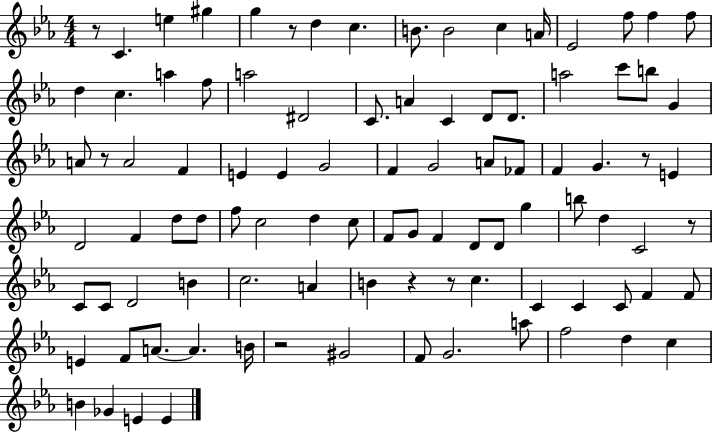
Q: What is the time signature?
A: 4/4